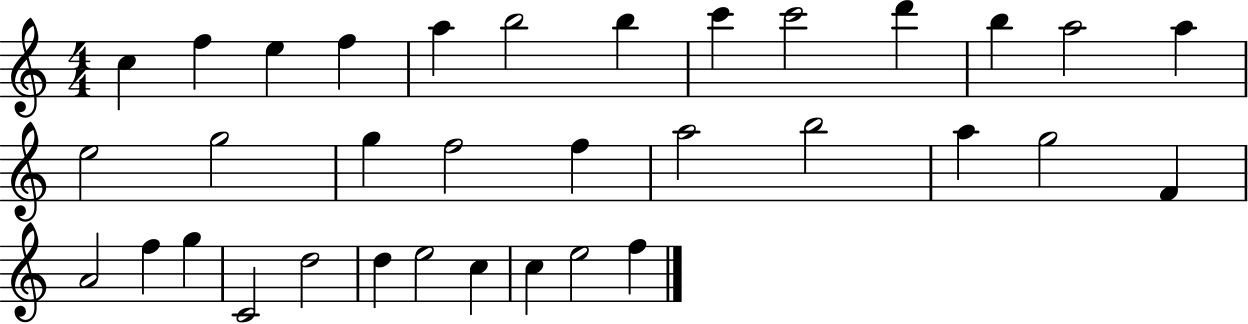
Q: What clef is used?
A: treble